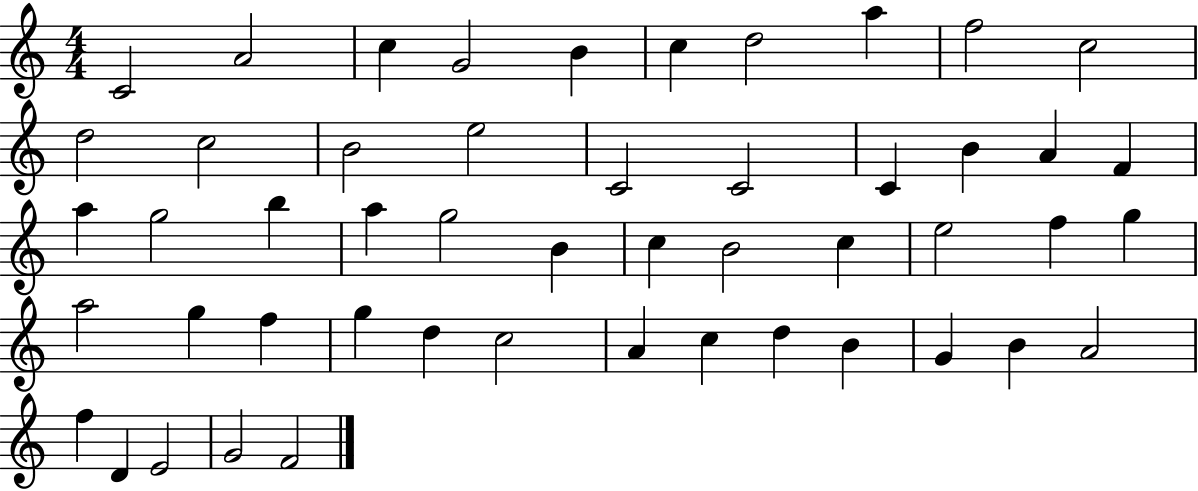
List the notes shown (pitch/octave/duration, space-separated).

C4/h A4/h C5/q G4/h B4/q C5/q D5/h A5/q F5/h C5/h D5/h C5/h B4/h E5/h C4/h C4/h C4/q B4/q A4/q F4/q A5/q G5/h B5/q A5/q G5/h B4/q C5/q B4/h C5/q E5/h F5/q G5/q A5/h G5/q F5/q G5/q D5/q C5/h A4/q C5/q D5/q B4/q G4/q B4/q A4/h F5/q D4/q E4/h G4/h F4/h